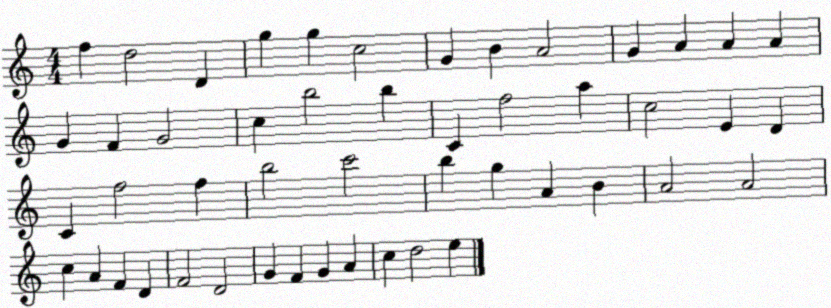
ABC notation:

X:1
T:
M:4/4
L:1/8
K:C
f2 d4 D2 | g2 g2 c4 | G2 B2 A4 | G2 A2 A2 A2 |
G2 F2 G4 | c2 b4 b2 | C2 f4 a2 | c4 E2 D2 |
C2 f4 f2 | b4 c'4 | b2 g2 A2 B2 | A4 A4 |
c2 A2 F2 D2 | F4 D4 | G2 F2 G2 A2 | c2 d4 e2 |]